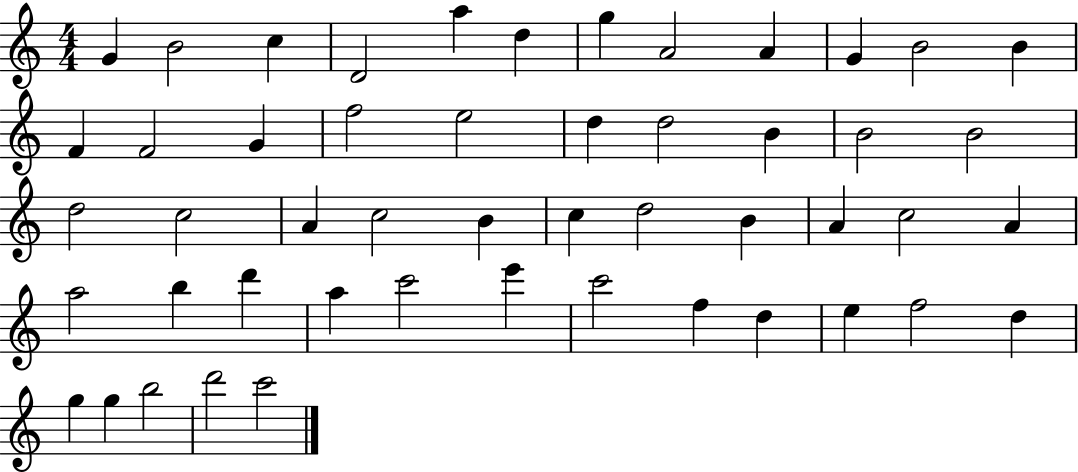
{
  \clef treble
  \numericTimeSignature
  \time 4/4
  \key c \major
  g'4 b'2 c''4 | d'2 a''4 d''4 | g''4 a'2 a'4 | g'4 b'2 b'4 | \break f'4 f'2 g'4 | f''2 e''2 | d''4 d''2 b'4 | b'2 b'2 | \break d''2 c''2 | a'4 c''2 b'4 | c''4 d''2 b'4 | a'4 c''2 a'4 | \break a''2 b''4 d'''4 | a''4 c'''2 e'''4 | c'''2 f''4 d''4 | e''4 f''2 d''4 | \break g''4 g''4 b''2 | d'''2 c'''2 | \bar "|."
}